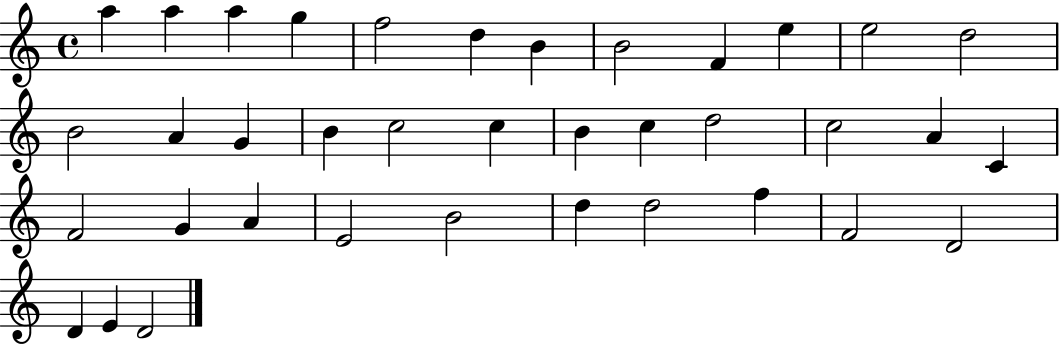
X:1
T:
M:C
L:1/8
K:C
a2 a2 a2 g2 | f4 d2 B2 | B4 F2 e2 | e4 d4 |
B4 A2 G2 | B2 c4 c2 | B2 c2 d4 | c4 A2 C2 |
F4 G2 A2 | E4 B4 | d2 d4 f2 | F4 D4 |
D2 E2 D4 |]